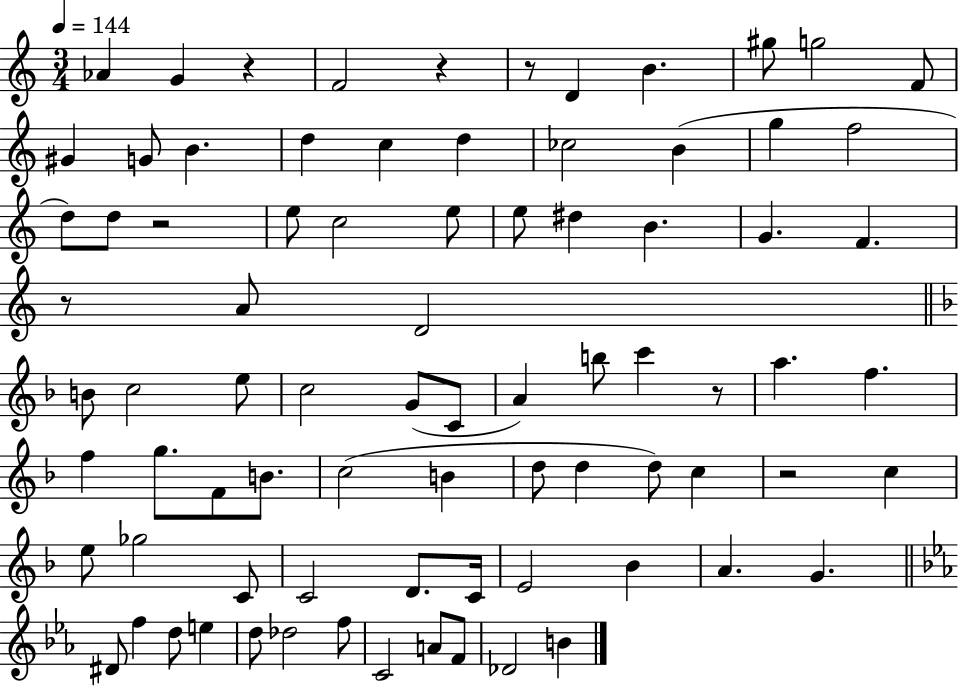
Ab4/q G4/q R/q F4/h R/q R/e D4/q B4/q. G#5/e G5/h F4/e G#4/q G4/e B4/q. D5/q C5/q D5/q Cb5/h B4/q G5/q F5/h D5/e D5/e R/h E5/e C5/h E5/e E5/e D#5/q B4/q. G4/q. F4/q. R/e A4/e D4/h B4/e C5/h E5/e C5/h G4/e C4/e A4/q B5/e C6/q R/e A5/q. F5/q. F5/q G5/e. F4/e B4/e. C5/h B4/q D5/e D5/q D5/e C5/q R/h C5/q E5/e Gb5/h C4/e C4/h D4/e. C4/s E4/h Bb4/q A4/q. G4/q. D#4/e F5/q D5/e E5/q D5/e Db5/h F5/e C4/h A4/e F4/e Db4/h B4/q